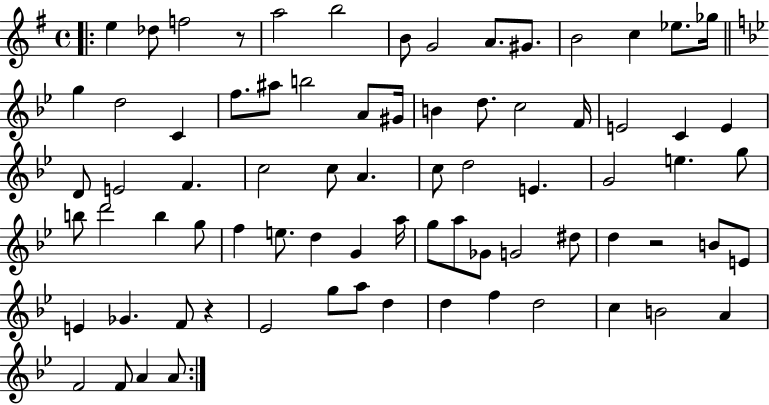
X:1
T:
M:C
L:1/8
K:G
|: e2 _d =f4 z | a4 b4 | B G4 A3/2 ^G3/2 | B4 c2 _e3/2 _g/2 ||
K:Bb
g2 d4 C2 | f3/2 ^a =b4 =A ^G/2 | =B2 d3/2 c4 F/2 | =E4 C2 =E2 |
D =E4 F3 | c4 c A3 | c d4 =E3 | G4 =e3 g |
=b d'4 =b2 g | f2 =e3/2 d2 G2 a/2 | g a _G =G4 ^d | d2 z4 =B =E |
=E2 _G3 F z2 | E4 g a d2 | d2 f2 d4 | c2 =B4 A2 |
F4 F A2 A :|